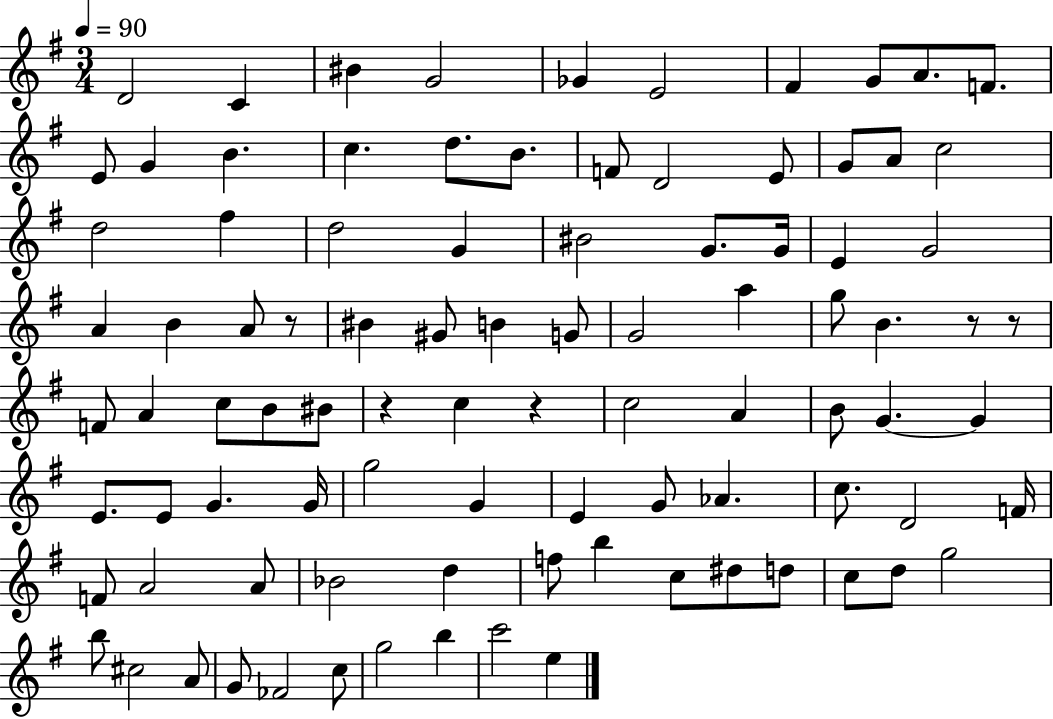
D4/h C4/q B#4/q G4/h Gb4/q E4/h F#4/q G4/e A4/e. F4/e. E4/e G4/q B4/q. C5/q. D5/e. B4/e. F4/e D4/h E4/e G4/e A4/e C5/h D5/h F#5/q D5/h G4/q B#4/h G4/e. G4/s E4/q G4/h A4/q B4/q A4/e R/e B#4/q G#4/e B4/q G4/e G4/h A5/q G5/e B4/q. R/e R/e F4/e A4/q C5/e B4/e B#4/e R/q C5/q R/q C5/h A4/q B4/e G4/q. G4/q E4/e. E4/e G4/q. G4/s G5/h G4/q E4/q G4/e Ab4/q. C5/e. D4/h F4/s F4/e A4/h A4/e Bb4/h D5/q F5/e B5/q C5/e D#5/e D5/e C5/e D5/e G5/h B5/e C#5/h A4/e G4/e Fb4/h C5/e G5/h B5/q C6/h E5/q